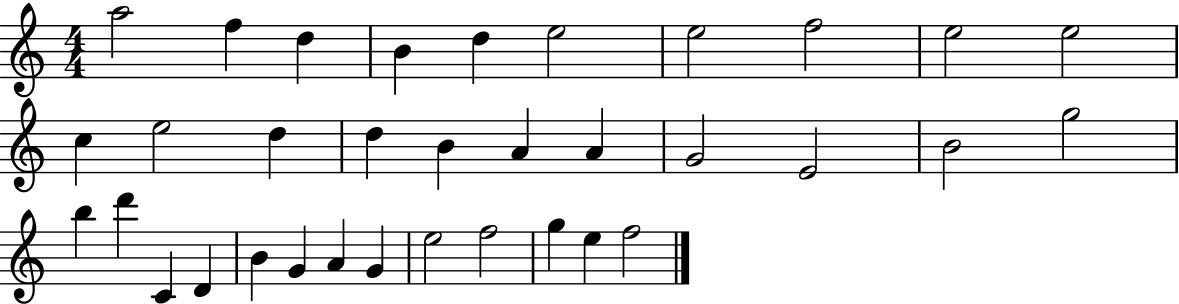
A5/h F5/q D5/q B4/q D5/q E5/h E5/h F5/h E5/h E5/h C5/q E5/h D5/q D5/q B4/q A4/q A4/q G4/h E4/h B4/h G5/h B5/q D6/q C4/q D4/q B4/q G4/q A4/q G4/q E5/h F5/h G5/q E5/q F5/h